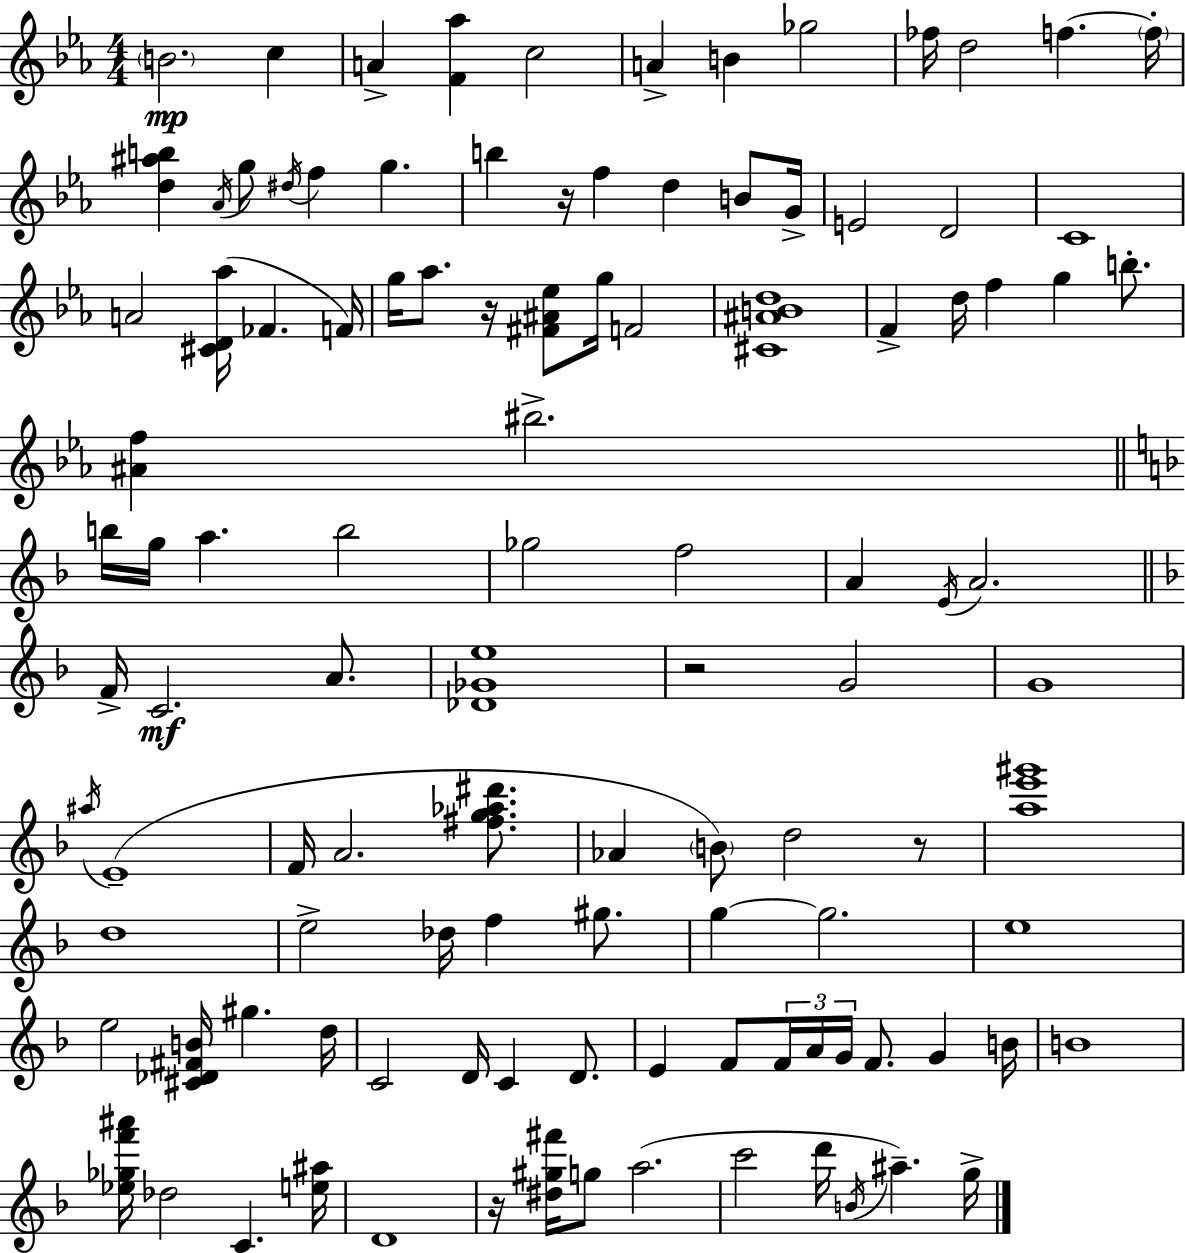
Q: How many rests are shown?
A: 5